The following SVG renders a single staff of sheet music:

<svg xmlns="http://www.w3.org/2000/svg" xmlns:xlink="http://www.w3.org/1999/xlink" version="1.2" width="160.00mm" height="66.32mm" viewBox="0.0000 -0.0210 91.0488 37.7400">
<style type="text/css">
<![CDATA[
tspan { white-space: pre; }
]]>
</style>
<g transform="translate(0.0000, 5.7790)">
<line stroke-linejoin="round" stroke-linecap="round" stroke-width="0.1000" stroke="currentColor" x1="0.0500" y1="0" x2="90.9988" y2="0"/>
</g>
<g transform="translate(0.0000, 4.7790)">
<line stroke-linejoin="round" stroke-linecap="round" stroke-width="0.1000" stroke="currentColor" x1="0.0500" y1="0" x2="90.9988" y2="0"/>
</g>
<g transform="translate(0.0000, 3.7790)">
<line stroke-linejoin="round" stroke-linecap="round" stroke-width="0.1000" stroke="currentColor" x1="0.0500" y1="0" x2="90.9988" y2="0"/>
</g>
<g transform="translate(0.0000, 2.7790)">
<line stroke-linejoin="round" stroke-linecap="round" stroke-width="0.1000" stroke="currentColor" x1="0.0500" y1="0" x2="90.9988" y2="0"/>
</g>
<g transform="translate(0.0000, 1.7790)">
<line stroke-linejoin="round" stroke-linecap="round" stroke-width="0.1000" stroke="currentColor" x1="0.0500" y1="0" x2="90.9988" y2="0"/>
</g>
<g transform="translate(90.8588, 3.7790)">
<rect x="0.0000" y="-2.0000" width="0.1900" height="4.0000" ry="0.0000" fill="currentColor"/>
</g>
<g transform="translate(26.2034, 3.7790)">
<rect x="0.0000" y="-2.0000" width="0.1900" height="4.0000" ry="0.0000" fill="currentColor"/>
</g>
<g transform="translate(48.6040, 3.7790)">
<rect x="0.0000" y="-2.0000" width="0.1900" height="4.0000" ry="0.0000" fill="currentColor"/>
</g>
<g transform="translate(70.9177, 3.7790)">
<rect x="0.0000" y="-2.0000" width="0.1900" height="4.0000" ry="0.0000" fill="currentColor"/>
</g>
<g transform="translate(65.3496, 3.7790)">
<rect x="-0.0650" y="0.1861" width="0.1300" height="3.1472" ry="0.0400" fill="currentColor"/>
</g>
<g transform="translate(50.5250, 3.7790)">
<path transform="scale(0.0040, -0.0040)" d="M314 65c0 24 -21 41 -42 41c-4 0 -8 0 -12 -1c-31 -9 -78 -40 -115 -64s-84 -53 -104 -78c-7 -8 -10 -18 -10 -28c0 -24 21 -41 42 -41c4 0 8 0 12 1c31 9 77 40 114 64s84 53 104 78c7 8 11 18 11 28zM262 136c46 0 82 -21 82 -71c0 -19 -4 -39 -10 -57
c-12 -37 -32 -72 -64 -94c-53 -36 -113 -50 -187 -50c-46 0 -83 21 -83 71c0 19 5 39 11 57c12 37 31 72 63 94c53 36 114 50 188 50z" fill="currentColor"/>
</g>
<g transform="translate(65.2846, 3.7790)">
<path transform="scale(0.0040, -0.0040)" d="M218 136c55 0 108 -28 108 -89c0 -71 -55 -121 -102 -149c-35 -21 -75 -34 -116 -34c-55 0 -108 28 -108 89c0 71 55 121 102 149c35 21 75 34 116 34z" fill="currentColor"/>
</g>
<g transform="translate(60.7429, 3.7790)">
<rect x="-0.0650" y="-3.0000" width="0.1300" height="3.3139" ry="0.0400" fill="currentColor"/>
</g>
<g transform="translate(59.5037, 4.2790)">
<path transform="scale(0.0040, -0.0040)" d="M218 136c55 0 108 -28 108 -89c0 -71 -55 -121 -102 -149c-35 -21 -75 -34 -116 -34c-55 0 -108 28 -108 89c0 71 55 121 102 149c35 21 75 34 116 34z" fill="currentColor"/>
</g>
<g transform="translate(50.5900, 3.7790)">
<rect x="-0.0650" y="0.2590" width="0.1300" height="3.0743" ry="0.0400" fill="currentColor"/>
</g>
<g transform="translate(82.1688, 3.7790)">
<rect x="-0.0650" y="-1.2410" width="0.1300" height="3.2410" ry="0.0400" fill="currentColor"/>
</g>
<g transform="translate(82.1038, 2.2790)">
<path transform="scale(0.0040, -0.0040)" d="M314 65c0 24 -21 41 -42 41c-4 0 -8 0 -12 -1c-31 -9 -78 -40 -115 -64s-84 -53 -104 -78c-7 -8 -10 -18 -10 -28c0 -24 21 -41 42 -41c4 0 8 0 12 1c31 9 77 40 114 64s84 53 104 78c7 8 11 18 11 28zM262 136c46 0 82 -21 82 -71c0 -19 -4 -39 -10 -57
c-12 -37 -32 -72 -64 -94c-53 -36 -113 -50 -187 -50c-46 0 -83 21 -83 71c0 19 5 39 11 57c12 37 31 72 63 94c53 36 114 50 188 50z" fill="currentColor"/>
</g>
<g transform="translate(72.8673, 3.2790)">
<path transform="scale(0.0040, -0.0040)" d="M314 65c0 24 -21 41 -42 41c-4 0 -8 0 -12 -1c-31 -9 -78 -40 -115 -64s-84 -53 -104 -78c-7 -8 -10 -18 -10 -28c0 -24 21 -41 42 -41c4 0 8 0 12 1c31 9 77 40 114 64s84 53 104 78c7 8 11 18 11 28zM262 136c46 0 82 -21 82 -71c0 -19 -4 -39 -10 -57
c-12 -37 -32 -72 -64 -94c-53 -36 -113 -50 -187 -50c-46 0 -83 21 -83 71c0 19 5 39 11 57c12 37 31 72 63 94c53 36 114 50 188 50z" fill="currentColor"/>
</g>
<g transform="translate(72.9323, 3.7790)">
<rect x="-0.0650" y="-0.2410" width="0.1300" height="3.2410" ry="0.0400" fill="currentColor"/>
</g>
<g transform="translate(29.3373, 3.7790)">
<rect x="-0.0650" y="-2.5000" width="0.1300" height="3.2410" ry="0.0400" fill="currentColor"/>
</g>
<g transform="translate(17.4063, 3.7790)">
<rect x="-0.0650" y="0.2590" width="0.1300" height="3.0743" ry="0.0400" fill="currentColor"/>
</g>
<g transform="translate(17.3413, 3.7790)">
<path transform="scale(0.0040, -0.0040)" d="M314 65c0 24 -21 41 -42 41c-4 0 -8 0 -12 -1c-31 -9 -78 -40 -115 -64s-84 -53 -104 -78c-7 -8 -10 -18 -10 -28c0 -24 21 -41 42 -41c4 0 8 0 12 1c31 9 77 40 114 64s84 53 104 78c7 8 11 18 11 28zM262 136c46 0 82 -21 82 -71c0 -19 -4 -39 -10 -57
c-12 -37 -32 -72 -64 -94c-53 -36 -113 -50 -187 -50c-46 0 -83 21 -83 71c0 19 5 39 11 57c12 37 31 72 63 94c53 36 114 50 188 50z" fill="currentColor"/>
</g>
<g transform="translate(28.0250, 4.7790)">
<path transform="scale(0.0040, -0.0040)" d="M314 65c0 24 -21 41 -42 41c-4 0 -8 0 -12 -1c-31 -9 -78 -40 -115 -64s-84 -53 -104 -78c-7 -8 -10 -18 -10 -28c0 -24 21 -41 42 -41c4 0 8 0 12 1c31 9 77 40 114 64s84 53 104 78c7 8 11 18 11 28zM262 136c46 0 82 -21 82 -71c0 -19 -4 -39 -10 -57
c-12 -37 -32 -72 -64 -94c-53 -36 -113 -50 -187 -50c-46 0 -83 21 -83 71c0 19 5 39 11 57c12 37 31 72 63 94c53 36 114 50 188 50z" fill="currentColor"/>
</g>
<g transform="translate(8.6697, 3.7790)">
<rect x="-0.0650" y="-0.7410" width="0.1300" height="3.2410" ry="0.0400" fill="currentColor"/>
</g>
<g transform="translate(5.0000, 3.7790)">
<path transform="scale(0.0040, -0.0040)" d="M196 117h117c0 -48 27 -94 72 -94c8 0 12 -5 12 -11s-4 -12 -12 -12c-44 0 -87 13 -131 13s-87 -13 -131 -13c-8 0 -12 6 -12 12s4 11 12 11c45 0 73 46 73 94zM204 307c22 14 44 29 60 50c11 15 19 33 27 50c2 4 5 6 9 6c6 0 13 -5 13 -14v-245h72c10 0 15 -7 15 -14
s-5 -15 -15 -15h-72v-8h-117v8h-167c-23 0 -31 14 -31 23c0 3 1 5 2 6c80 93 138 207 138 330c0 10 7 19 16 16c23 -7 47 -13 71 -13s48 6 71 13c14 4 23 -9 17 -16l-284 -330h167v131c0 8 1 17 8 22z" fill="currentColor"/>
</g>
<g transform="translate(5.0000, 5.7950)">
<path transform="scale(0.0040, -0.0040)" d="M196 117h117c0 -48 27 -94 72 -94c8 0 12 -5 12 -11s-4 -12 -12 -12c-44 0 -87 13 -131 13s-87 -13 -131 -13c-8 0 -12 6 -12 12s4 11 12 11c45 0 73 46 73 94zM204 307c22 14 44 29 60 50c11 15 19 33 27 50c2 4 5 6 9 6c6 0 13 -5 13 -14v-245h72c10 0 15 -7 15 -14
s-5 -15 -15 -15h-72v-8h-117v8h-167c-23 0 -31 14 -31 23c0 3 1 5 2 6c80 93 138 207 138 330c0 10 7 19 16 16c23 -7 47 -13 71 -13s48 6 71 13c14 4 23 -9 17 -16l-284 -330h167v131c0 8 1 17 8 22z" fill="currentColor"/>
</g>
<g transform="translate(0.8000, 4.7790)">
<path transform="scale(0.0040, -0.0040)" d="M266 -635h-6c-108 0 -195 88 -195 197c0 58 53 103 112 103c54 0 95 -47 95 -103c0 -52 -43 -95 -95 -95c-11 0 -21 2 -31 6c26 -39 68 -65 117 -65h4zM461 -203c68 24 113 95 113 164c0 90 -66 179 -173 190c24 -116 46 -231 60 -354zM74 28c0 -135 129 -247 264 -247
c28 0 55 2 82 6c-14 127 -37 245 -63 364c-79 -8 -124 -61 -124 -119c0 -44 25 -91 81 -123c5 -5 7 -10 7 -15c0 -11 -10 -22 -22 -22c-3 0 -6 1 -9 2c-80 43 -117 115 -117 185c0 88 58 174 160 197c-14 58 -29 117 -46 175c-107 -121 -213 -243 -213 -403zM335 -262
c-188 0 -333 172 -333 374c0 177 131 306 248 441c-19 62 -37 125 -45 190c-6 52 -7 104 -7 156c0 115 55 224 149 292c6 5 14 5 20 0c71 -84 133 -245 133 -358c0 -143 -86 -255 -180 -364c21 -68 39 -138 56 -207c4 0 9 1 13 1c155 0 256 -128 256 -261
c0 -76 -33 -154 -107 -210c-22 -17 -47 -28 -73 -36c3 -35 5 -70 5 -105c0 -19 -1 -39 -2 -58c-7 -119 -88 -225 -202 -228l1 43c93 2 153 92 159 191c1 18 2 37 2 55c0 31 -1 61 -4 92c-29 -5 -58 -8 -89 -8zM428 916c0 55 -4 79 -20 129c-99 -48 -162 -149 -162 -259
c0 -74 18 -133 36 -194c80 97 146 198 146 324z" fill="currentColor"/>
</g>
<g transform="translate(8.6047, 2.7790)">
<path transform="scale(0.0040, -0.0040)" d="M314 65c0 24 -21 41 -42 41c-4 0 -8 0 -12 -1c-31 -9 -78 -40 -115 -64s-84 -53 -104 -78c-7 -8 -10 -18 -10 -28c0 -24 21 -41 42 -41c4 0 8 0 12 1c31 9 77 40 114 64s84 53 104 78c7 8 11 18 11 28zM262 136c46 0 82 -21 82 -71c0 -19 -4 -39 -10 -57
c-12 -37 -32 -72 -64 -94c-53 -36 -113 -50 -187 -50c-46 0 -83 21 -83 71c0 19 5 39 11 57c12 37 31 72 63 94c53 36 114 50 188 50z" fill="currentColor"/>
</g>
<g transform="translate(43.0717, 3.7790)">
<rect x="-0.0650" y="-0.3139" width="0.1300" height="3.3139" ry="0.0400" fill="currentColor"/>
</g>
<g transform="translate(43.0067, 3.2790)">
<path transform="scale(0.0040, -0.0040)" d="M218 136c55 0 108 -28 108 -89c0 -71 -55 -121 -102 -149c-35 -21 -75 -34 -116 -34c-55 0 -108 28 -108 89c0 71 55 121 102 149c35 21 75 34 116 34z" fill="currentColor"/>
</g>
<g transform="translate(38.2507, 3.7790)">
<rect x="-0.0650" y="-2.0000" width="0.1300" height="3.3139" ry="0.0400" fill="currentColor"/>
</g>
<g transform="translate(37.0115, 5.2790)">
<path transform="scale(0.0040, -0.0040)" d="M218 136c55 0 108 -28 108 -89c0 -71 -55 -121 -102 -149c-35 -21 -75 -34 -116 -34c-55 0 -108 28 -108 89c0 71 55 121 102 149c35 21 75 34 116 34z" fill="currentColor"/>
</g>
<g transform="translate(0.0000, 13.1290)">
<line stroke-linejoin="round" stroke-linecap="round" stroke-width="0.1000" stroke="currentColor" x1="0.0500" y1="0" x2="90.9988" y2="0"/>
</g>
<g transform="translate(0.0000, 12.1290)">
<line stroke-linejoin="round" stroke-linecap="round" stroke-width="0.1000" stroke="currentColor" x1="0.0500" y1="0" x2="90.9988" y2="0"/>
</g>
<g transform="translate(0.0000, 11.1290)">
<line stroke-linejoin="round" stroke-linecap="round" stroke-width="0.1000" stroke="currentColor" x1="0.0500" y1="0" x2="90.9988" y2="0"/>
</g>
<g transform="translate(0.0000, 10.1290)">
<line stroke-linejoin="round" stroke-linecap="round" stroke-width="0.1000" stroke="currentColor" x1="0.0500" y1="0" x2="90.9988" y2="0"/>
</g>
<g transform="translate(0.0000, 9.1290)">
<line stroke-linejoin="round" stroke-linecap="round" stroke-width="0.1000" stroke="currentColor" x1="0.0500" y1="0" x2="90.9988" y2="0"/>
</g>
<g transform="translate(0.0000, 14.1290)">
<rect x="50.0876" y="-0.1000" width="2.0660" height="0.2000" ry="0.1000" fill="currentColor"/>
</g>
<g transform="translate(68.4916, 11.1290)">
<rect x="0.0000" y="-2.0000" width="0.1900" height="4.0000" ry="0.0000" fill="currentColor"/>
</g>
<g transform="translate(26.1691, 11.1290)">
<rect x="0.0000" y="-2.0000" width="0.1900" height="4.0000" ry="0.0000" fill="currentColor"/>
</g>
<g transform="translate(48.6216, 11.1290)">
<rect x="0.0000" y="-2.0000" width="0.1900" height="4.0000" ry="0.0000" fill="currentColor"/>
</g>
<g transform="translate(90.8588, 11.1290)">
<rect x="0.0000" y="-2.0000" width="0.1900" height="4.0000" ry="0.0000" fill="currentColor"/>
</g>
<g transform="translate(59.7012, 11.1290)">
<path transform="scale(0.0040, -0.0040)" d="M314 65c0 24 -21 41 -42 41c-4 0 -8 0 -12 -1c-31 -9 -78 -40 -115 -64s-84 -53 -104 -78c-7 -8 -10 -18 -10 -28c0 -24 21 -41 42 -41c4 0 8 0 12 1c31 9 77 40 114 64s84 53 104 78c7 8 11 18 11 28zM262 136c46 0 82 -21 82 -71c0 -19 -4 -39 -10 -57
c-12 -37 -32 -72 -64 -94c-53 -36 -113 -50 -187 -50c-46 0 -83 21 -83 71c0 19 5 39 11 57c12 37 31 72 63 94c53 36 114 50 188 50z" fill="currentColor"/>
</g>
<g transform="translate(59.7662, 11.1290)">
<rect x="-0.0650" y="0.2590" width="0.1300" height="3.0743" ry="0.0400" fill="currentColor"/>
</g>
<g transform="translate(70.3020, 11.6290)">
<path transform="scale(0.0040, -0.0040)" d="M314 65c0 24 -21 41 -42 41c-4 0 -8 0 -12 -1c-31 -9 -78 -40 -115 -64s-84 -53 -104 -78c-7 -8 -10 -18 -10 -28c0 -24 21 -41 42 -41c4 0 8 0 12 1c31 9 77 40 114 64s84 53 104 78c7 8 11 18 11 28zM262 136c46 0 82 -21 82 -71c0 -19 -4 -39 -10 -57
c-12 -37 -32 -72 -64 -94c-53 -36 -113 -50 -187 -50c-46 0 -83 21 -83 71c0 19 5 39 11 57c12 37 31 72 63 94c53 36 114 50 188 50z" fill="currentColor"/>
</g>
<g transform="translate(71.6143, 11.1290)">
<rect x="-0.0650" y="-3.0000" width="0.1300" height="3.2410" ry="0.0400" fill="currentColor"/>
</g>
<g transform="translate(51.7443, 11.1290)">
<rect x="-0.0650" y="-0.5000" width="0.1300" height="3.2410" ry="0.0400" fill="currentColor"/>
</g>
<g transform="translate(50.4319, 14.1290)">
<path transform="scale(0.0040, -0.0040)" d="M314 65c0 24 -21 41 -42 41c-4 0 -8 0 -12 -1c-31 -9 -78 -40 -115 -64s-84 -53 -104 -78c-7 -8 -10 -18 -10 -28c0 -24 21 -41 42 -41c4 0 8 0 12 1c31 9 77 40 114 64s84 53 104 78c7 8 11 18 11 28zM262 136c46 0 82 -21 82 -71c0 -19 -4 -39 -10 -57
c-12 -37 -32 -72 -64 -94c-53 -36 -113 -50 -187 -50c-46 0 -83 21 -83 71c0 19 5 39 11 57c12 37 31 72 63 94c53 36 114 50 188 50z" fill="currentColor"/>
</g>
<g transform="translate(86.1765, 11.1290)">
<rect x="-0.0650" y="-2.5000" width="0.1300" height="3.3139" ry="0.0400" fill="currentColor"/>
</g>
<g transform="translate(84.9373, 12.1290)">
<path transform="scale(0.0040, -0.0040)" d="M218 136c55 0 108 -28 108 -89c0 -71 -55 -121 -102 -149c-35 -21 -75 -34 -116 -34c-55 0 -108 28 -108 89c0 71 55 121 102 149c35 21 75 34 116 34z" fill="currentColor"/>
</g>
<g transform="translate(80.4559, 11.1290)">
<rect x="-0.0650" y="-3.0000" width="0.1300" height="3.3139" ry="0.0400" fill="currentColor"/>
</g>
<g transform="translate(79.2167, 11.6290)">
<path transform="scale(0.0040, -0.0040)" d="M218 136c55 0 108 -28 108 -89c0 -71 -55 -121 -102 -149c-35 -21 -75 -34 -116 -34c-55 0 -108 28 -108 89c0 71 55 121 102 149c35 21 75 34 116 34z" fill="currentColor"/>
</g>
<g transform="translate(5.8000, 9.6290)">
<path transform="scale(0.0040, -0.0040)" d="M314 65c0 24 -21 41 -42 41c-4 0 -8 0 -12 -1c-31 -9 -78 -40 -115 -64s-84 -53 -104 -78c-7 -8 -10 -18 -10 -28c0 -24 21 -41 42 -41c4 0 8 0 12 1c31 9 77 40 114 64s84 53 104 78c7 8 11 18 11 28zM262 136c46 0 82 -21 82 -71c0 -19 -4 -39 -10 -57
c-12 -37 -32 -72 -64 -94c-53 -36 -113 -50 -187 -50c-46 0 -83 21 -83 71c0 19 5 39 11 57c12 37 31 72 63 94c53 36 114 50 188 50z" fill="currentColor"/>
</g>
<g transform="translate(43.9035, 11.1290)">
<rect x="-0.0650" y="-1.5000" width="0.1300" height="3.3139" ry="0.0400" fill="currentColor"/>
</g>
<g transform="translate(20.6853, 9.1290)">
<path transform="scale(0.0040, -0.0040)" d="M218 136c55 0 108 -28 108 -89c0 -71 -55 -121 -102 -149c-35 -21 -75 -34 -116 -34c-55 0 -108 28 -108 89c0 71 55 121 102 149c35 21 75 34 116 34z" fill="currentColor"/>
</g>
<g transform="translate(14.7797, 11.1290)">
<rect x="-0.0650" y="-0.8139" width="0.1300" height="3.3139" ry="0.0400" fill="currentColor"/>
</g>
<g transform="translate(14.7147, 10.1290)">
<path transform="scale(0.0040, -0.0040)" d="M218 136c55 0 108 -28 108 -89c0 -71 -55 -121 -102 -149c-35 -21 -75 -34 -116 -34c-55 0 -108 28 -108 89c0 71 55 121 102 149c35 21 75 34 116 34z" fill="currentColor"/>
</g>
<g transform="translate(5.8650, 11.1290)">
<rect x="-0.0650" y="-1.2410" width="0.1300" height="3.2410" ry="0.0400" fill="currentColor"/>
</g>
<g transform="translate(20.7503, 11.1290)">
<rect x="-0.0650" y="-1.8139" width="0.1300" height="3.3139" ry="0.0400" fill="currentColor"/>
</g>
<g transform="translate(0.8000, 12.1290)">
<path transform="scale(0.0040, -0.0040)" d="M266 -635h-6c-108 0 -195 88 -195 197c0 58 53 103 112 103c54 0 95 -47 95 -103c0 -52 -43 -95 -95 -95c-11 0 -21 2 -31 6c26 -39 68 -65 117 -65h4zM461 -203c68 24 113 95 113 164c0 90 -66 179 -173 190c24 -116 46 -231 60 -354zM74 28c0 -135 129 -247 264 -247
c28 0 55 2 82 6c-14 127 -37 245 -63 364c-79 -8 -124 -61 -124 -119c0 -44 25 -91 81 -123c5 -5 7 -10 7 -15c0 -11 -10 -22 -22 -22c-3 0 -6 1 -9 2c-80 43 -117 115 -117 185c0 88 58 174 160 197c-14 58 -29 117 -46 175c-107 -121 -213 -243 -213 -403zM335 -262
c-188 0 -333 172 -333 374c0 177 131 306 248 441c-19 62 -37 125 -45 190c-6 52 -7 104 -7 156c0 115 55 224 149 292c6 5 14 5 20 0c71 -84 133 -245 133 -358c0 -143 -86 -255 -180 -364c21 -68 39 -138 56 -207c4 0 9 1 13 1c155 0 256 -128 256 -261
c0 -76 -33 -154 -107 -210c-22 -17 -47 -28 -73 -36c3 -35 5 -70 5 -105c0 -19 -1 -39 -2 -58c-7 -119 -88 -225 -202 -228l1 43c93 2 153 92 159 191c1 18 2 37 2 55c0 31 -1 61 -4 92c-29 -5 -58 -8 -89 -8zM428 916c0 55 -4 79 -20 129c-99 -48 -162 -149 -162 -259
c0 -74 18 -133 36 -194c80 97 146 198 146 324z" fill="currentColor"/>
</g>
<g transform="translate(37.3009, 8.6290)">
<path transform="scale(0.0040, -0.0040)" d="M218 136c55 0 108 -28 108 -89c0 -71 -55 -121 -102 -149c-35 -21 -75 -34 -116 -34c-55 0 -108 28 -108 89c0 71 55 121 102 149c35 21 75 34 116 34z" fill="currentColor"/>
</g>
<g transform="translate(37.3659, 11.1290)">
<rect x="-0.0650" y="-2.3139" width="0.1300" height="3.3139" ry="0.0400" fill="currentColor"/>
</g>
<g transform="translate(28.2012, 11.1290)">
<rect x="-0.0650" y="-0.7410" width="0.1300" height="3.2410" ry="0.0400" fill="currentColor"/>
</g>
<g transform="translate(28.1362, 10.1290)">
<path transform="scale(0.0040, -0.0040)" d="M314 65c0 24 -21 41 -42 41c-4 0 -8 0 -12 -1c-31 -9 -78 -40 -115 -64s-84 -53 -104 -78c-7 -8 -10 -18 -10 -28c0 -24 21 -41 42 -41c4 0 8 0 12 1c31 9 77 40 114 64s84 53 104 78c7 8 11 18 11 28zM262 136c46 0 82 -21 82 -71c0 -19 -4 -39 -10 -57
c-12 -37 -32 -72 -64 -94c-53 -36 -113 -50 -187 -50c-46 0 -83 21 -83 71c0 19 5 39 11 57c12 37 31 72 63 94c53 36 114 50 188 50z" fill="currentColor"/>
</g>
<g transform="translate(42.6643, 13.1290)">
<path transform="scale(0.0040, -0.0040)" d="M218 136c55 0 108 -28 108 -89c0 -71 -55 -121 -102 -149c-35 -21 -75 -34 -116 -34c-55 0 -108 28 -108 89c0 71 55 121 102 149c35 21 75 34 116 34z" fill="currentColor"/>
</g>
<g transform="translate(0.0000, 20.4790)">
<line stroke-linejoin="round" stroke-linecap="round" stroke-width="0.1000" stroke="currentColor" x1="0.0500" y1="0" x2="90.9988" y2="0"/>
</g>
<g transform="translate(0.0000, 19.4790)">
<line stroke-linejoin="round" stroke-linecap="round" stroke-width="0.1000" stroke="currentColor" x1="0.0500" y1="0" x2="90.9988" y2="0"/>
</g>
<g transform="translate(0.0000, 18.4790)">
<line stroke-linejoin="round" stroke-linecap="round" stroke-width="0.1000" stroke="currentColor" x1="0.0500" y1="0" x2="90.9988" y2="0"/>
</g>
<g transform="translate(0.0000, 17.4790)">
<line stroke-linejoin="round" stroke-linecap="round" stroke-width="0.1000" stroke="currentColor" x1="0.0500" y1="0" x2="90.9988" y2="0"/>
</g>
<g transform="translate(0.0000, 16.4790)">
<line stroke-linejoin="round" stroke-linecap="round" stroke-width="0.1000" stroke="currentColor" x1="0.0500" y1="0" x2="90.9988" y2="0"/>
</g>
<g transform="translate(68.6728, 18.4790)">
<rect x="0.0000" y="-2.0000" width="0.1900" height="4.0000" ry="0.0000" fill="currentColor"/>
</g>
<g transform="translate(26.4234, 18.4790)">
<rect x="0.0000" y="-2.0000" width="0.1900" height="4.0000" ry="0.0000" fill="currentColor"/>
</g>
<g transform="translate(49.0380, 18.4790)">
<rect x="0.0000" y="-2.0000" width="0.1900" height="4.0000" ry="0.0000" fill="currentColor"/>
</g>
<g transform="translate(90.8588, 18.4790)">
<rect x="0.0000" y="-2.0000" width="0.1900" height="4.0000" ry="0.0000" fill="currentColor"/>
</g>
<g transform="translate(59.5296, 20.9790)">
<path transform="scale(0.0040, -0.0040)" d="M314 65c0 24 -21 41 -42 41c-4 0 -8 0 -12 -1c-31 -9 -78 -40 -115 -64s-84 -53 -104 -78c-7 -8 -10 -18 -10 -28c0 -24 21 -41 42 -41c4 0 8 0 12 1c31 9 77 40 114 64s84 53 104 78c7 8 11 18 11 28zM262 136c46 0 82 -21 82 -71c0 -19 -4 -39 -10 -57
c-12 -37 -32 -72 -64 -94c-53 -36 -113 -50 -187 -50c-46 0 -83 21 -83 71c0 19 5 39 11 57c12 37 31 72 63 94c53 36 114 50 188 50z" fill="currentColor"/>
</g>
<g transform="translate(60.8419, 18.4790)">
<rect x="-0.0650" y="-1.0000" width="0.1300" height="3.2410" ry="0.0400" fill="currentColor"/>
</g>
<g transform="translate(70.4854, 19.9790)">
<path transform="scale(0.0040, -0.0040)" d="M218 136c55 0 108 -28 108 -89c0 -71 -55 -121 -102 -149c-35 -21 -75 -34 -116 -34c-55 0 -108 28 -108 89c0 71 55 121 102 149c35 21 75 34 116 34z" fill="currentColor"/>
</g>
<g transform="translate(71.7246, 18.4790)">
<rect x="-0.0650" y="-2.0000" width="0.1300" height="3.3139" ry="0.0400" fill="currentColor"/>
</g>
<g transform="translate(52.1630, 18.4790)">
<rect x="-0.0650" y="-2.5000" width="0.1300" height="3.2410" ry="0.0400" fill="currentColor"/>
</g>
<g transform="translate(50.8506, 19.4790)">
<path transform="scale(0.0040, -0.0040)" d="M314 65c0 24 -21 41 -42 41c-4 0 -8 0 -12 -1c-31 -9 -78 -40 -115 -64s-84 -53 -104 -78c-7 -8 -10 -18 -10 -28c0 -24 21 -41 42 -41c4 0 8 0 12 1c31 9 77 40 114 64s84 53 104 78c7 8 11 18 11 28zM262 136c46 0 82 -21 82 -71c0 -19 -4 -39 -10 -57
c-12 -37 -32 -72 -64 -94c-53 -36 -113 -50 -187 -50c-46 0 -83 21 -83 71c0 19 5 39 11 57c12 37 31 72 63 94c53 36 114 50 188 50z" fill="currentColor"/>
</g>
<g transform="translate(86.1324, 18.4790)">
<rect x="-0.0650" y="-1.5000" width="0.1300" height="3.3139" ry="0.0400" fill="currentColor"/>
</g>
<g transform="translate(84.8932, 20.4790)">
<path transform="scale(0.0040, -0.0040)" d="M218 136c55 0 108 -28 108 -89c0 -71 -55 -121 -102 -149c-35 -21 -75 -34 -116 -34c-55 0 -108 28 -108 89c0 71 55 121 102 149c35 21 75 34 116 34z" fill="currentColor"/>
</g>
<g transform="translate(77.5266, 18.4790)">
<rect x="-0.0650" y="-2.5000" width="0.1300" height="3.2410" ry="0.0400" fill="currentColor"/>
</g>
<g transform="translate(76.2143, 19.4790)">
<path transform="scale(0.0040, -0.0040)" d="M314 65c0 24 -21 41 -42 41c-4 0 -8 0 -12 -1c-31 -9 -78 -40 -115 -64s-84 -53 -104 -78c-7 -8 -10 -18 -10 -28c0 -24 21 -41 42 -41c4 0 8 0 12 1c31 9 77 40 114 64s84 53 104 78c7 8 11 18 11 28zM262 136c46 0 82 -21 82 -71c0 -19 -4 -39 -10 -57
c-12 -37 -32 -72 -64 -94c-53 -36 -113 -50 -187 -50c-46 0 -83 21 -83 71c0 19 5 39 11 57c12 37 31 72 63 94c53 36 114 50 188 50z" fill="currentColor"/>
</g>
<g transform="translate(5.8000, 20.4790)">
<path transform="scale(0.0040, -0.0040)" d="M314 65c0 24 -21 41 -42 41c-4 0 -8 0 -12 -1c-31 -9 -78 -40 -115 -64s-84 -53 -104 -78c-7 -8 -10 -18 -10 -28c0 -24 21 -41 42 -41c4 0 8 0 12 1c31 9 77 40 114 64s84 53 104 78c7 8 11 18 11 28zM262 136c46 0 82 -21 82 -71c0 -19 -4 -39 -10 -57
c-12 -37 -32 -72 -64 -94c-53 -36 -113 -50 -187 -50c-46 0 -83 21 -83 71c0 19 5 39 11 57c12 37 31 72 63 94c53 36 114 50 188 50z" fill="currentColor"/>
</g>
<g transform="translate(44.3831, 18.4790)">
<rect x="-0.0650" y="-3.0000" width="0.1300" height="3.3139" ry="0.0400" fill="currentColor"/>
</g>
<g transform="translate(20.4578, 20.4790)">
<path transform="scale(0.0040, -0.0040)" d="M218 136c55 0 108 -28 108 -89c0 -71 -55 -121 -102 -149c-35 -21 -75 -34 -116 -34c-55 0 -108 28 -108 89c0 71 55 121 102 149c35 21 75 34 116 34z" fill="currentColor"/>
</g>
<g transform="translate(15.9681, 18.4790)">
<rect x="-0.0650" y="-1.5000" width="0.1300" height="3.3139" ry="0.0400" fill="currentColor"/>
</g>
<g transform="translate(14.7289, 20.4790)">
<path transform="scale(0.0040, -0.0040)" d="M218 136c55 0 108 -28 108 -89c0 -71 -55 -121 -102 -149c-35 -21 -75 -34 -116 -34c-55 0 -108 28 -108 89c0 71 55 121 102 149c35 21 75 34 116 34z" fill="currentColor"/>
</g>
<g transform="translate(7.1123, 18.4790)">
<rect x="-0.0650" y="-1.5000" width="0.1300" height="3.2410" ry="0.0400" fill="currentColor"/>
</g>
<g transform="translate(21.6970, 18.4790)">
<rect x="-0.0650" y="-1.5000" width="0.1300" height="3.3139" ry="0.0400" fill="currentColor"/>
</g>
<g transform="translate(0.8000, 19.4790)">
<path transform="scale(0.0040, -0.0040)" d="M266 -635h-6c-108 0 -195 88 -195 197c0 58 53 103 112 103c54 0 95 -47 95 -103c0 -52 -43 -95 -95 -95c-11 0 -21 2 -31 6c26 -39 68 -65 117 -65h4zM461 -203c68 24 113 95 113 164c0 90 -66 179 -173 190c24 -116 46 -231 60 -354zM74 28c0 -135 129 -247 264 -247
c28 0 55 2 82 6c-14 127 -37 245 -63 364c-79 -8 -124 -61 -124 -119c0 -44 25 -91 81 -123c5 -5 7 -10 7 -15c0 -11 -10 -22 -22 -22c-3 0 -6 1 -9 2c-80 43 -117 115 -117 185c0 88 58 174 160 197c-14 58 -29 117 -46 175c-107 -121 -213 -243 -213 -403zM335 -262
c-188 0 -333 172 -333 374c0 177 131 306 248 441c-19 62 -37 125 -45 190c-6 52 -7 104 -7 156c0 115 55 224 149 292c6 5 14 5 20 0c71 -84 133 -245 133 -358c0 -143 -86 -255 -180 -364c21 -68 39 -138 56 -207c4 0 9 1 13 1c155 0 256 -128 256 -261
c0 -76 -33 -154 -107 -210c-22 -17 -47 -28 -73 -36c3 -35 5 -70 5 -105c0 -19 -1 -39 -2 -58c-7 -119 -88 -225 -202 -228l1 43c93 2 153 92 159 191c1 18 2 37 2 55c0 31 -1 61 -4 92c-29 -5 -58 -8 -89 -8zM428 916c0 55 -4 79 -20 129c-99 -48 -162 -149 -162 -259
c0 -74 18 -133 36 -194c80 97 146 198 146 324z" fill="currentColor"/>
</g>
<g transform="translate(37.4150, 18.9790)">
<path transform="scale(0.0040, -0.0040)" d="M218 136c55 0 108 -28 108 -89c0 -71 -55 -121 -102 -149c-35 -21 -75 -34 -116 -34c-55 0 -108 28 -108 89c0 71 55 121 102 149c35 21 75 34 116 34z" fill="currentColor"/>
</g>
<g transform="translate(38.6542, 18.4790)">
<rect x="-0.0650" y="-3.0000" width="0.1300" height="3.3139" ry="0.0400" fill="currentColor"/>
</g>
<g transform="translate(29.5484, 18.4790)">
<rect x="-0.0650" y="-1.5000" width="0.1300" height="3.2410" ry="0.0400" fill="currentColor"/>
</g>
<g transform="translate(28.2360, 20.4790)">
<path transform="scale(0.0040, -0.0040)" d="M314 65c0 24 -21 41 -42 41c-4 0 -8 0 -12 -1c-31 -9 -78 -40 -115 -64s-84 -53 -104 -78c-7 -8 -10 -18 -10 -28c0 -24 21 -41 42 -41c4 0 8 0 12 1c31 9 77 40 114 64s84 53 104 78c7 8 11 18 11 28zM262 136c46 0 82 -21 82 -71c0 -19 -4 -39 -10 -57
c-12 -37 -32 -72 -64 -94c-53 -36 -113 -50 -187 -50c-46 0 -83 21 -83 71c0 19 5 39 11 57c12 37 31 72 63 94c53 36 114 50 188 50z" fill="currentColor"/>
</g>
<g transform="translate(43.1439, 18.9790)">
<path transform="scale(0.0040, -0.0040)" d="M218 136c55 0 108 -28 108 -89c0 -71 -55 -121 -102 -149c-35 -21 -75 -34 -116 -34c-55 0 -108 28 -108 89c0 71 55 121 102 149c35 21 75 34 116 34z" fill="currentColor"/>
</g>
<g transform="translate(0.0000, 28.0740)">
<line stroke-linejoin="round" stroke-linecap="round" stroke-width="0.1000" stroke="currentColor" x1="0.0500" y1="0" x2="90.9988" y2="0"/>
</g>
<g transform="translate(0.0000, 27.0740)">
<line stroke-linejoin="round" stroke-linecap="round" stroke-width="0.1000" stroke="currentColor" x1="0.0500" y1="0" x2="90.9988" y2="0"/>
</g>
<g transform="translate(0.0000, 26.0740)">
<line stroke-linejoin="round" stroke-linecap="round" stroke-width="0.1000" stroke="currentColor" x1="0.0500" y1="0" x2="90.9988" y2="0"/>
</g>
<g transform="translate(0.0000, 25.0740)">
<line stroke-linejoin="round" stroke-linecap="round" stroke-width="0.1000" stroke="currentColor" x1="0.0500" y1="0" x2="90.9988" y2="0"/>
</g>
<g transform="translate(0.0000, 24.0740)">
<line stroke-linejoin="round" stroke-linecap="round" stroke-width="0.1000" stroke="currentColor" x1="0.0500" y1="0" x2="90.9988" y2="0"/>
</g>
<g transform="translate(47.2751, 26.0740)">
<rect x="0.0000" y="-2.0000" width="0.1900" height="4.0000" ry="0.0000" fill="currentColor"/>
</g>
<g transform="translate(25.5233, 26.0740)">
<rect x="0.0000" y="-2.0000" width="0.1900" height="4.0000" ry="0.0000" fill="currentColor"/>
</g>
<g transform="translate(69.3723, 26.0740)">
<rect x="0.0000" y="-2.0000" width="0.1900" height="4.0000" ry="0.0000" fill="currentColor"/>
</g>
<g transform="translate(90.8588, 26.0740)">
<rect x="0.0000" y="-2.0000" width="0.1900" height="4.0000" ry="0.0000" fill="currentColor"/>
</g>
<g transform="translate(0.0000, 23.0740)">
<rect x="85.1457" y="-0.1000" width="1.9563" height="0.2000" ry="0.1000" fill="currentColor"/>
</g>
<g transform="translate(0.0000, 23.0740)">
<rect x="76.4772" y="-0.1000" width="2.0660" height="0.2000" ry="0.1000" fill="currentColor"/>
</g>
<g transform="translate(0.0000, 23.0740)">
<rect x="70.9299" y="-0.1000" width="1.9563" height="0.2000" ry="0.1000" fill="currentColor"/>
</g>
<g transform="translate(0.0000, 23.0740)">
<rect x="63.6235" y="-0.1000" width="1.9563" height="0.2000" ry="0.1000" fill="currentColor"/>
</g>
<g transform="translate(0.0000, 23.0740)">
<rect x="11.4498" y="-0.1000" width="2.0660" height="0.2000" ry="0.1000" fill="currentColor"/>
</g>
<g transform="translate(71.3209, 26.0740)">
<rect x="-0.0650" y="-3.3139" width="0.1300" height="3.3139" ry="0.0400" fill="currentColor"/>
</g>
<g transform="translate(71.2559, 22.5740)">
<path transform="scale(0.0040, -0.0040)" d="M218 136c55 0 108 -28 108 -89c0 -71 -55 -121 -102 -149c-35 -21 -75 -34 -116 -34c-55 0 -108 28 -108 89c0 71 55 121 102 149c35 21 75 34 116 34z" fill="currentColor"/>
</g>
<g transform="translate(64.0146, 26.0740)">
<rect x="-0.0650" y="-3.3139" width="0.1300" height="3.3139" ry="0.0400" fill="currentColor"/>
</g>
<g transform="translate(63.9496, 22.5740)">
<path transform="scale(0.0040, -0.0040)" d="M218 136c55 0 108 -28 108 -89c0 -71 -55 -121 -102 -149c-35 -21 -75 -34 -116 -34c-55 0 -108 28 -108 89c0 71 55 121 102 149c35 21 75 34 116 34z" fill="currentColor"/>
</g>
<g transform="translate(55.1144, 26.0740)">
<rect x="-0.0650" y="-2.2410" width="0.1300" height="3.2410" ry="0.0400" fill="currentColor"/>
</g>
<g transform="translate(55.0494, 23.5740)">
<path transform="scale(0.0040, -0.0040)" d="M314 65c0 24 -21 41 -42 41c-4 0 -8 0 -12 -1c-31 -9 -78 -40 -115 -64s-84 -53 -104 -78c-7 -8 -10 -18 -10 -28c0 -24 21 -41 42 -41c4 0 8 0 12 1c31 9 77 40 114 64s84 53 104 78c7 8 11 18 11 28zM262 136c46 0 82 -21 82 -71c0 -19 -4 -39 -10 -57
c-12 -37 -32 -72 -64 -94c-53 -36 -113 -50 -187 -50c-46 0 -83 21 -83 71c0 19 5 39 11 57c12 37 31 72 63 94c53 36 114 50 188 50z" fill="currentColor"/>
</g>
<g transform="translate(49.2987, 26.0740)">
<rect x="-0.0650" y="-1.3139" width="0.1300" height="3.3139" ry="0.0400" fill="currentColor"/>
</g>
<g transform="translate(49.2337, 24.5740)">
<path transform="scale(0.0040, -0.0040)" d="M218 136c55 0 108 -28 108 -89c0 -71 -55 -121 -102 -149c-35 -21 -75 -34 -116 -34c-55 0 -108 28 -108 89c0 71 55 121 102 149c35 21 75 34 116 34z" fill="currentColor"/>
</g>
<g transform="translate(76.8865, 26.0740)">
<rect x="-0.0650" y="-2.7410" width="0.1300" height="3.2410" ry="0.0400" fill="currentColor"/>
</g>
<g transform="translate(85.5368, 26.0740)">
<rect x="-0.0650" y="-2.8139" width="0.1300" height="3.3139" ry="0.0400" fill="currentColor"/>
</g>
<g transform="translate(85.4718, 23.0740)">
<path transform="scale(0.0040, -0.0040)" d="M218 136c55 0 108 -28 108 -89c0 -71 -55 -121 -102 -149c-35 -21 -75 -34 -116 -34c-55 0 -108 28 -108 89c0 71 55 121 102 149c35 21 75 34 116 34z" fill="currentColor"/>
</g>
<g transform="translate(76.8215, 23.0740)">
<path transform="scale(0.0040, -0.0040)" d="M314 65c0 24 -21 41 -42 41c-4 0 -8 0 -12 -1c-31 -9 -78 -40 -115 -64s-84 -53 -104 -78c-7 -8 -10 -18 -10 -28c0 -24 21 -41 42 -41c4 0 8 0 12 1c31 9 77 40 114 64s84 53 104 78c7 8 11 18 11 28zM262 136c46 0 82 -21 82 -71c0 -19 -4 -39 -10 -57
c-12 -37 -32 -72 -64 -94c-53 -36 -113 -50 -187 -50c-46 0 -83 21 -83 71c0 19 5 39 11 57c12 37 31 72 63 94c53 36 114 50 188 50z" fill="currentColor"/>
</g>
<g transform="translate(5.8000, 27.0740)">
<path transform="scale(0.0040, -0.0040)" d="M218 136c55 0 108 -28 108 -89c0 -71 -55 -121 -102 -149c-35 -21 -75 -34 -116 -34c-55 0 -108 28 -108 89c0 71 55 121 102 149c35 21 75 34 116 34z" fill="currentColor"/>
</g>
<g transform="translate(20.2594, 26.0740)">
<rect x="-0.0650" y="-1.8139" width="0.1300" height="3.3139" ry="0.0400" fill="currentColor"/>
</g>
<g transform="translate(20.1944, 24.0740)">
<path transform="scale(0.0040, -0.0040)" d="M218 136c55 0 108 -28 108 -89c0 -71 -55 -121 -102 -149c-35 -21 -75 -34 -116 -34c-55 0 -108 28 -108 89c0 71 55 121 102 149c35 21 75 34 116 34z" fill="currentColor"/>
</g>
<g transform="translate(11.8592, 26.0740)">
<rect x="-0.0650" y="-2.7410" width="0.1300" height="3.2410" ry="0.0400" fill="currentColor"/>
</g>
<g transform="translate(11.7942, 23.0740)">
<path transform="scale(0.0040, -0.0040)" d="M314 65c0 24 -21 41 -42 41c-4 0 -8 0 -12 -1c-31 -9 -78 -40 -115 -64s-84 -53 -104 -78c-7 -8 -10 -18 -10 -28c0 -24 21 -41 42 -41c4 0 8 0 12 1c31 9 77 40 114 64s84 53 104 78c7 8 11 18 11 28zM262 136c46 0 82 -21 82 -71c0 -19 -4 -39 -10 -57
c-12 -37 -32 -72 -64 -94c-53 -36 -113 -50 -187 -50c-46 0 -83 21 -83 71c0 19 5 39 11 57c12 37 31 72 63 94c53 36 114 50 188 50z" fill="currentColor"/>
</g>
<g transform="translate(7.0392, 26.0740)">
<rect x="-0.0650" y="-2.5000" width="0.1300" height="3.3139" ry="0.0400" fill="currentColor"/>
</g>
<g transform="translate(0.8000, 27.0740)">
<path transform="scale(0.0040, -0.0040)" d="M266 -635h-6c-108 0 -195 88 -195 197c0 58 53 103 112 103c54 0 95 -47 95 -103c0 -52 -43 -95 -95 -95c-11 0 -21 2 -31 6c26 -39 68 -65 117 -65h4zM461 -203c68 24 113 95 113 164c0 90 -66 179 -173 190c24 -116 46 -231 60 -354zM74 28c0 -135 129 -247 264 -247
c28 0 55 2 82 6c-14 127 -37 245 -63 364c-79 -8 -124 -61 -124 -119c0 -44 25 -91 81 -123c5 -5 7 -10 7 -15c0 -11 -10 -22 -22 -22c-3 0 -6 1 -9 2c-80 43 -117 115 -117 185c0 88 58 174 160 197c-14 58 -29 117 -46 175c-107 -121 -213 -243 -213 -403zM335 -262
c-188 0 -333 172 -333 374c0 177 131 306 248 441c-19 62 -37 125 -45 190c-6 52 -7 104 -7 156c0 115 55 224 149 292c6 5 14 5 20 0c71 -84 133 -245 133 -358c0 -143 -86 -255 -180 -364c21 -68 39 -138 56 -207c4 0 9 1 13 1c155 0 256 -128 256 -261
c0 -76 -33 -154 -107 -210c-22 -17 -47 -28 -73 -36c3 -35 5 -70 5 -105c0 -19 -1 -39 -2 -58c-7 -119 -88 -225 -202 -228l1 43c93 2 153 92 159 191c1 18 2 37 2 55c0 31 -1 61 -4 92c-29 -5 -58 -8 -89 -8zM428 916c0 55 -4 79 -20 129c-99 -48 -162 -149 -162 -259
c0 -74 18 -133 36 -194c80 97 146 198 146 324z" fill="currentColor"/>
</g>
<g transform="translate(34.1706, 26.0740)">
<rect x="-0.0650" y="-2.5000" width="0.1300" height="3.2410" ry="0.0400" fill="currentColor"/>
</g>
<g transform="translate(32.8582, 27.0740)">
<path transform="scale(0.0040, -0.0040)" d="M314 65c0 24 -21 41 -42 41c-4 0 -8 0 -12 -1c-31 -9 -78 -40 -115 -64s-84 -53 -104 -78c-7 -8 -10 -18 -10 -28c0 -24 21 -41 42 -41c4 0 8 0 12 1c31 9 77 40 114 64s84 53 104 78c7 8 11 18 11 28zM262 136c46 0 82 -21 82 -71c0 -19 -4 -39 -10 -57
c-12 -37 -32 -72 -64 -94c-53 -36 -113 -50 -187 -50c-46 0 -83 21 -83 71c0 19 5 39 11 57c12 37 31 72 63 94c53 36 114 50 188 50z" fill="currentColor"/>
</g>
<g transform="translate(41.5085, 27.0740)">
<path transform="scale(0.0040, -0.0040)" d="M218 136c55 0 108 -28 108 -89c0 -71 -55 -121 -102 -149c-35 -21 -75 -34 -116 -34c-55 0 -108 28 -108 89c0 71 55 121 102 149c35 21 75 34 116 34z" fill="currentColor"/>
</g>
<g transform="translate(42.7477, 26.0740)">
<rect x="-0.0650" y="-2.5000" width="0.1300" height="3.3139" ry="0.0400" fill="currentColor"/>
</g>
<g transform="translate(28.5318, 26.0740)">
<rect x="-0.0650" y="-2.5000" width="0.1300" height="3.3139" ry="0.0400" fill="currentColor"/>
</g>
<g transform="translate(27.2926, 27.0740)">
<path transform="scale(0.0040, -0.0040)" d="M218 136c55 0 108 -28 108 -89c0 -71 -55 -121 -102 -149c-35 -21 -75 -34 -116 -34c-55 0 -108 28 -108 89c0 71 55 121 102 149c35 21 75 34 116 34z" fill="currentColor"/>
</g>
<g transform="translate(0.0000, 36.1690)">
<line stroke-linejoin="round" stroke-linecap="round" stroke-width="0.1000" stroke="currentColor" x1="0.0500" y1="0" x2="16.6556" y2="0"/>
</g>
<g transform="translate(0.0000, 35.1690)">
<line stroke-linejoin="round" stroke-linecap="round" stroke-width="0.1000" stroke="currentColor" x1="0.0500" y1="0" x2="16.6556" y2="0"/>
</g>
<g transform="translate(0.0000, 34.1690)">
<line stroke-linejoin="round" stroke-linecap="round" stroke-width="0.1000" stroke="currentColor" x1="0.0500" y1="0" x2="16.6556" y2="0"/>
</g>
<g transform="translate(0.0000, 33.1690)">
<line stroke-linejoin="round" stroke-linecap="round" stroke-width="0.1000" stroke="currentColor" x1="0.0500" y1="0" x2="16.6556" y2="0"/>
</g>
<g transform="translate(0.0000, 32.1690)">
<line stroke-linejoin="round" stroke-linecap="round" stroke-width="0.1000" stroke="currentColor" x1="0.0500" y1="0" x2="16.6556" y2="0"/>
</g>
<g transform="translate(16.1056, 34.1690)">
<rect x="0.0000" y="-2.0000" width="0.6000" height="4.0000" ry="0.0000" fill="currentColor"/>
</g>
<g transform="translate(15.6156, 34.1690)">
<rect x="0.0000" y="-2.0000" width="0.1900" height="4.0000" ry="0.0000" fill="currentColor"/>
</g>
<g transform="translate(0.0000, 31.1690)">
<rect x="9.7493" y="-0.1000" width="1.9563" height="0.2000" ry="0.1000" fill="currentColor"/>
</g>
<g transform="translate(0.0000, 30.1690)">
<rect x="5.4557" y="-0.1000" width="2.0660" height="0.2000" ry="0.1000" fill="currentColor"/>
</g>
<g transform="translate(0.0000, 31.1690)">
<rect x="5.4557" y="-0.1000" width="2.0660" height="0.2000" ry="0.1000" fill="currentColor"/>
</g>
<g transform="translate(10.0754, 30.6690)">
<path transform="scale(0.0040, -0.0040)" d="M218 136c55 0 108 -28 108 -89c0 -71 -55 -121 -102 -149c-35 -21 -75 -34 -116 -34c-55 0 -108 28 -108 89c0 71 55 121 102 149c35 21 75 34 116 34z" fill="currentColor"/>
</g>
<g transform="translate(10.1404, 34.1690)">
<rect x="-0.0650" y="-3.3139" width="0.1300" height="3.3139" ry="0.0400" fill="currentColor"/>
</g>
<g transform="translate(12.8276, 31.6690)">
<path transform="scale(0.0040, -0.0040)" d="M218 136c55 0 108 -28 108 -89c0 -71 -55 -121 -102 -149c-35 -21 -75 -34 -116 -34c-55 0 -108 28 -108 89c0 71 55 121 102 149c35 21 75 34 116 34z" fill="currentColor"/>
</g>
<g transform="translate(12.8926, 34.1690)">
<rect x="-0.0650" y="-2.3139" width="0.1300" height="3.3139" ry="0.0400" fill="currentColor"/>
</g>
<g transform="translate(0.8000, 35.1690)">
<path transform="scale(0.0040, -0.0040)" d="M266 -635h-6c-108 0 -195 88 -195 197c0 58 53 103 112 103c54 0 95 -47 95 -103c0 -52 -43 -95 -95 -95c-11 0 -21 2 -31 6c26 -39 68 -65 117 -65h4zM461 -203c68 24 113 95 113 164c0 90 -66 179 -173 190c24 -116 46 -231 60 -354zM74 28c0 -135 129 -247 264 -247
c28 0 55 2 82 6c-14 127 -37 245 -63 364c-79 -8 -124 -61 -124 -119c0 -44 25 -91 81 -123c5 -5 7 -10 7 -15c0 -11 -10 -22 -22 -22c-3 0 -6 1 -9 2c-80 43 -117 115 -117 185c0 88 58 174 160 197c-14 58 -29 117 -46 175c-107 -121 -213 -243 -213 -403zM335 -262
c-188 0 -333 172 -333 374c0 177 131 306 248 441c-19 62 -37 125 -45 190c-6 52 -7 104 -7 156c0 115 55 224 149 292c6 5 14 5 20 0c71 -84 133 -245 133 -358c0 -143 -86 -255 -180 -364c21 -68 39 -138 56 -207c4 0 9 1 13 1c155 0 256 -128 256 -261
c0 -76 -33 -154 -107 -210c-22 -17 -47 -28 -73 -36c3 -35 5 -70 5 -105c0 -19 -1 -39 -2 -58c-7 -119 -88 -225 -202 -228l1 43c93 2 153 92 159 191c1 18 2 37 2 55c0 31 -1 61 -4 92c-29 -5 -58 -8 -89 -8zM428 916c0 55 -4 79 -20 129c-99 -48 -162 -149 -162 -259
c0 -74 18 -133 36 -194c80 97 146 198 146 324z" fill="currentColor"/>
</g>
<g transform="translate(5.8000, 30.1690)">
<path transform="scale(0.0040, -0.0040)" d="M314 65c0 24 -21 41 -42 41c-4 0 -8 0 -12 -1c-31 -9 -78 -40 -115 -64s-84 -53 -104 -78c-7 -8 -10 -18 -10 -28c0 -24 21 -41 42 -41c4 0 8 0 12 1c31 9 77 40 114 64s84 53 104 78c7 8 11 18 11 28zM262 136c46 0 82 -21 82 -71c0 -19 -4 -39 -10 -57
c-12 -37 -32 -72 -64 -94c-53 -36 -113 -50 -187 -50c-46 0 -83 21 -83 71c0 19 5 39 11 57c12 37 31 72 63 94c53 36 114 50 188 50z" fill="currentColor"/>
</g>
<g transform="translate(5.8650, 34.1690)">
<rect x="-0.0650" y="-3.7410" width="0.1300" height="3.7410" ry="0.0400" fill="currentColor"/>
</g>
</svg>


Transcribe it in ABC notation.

X:1
T:
M:4/4
L:1/8
K:C
d4 B4 | G4 F2 c2 | B4 A2 B2 | c4 e4 |
e4 d2 f2 | d4 g2 E2 | C4 B4 | A4 A2 G2 |
E4 E2 E2 | E4 A2 A2 | G4 D4 | F2 G4 E2 |
G2 a4 f2 | G2 G4 G2 | e2 g4 b2 | b2 a4 a2 |
c'4 b2 g2 |]